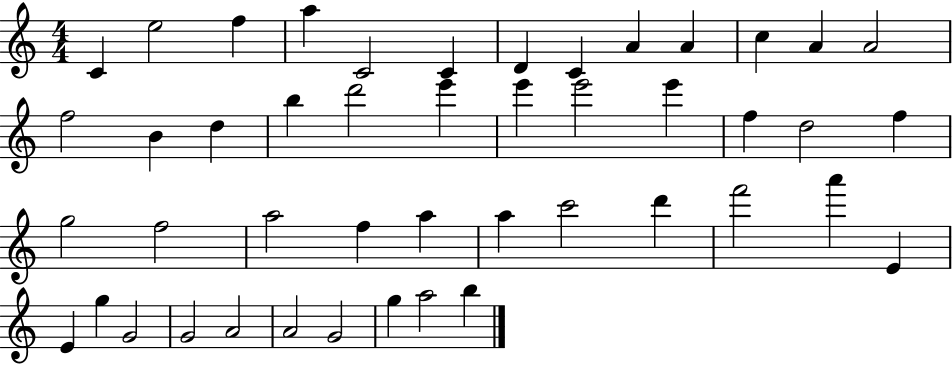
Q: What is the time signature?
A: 4/4